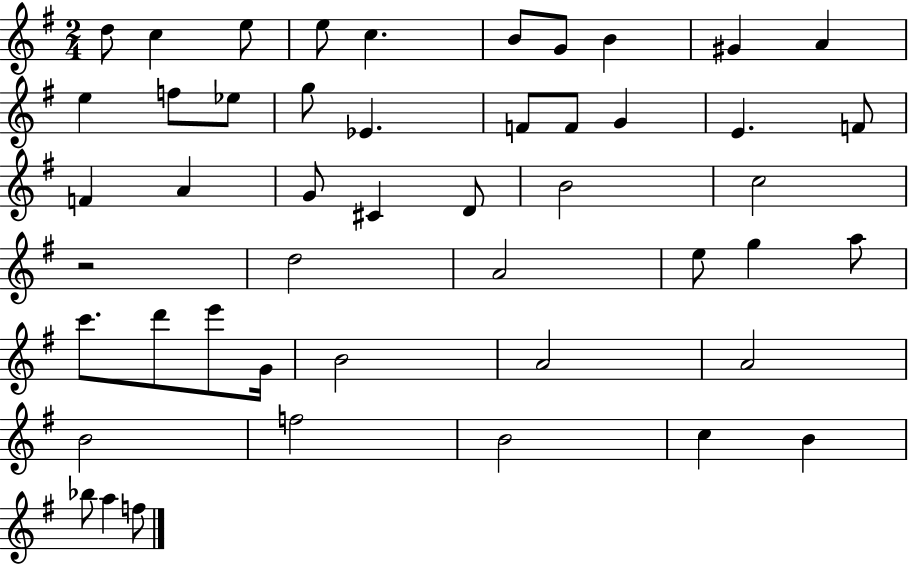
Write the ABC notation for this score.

X:1
T:
M:2/4
L:1/8
K:G
d c2 e | e c3 | B G B2 | ^G2 A2 |
e2 =f _e | g _E3 | =F =F G2 | E3 =F |
=F2 A2 | G ^C2 D | B4 | c4 |
z4 | d4 | A4 | e g2 a |
c'3/2 d' e' G/2 | B4 | A4 | A4 |
B4 | =f4 | B4 | c2 B2 |
_b a2 =f |]